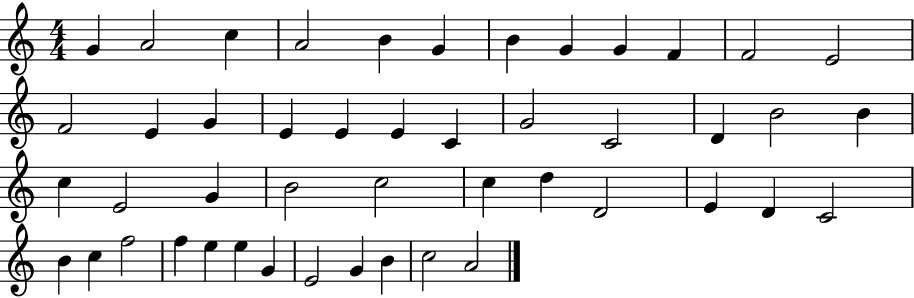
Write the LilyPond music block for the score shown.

{
  \clef treble
  \numericTimeSignature
  \time 4/4
  \key c \major
  g'4 a'2 c''4 | a'2 b'4 g'4 | b'4 g'4 g'4 f'4 | f'2 e'2 | \break f'2 e'4 g'4 | e'4 e'4 e'4 c'4 | g'2 c'2 | d'4 b'2 b'4 | \break c''4 e'2 g'4 | b'2 c''2 | c''4 d''4 d'2 | e'4 d'4 c'2 | \break b'4 c''4 f''2 | f''4 e''4 e''4 g'4 | e'2 g'4 b'4 | c''2 a'2 | \break \bar "|."
}